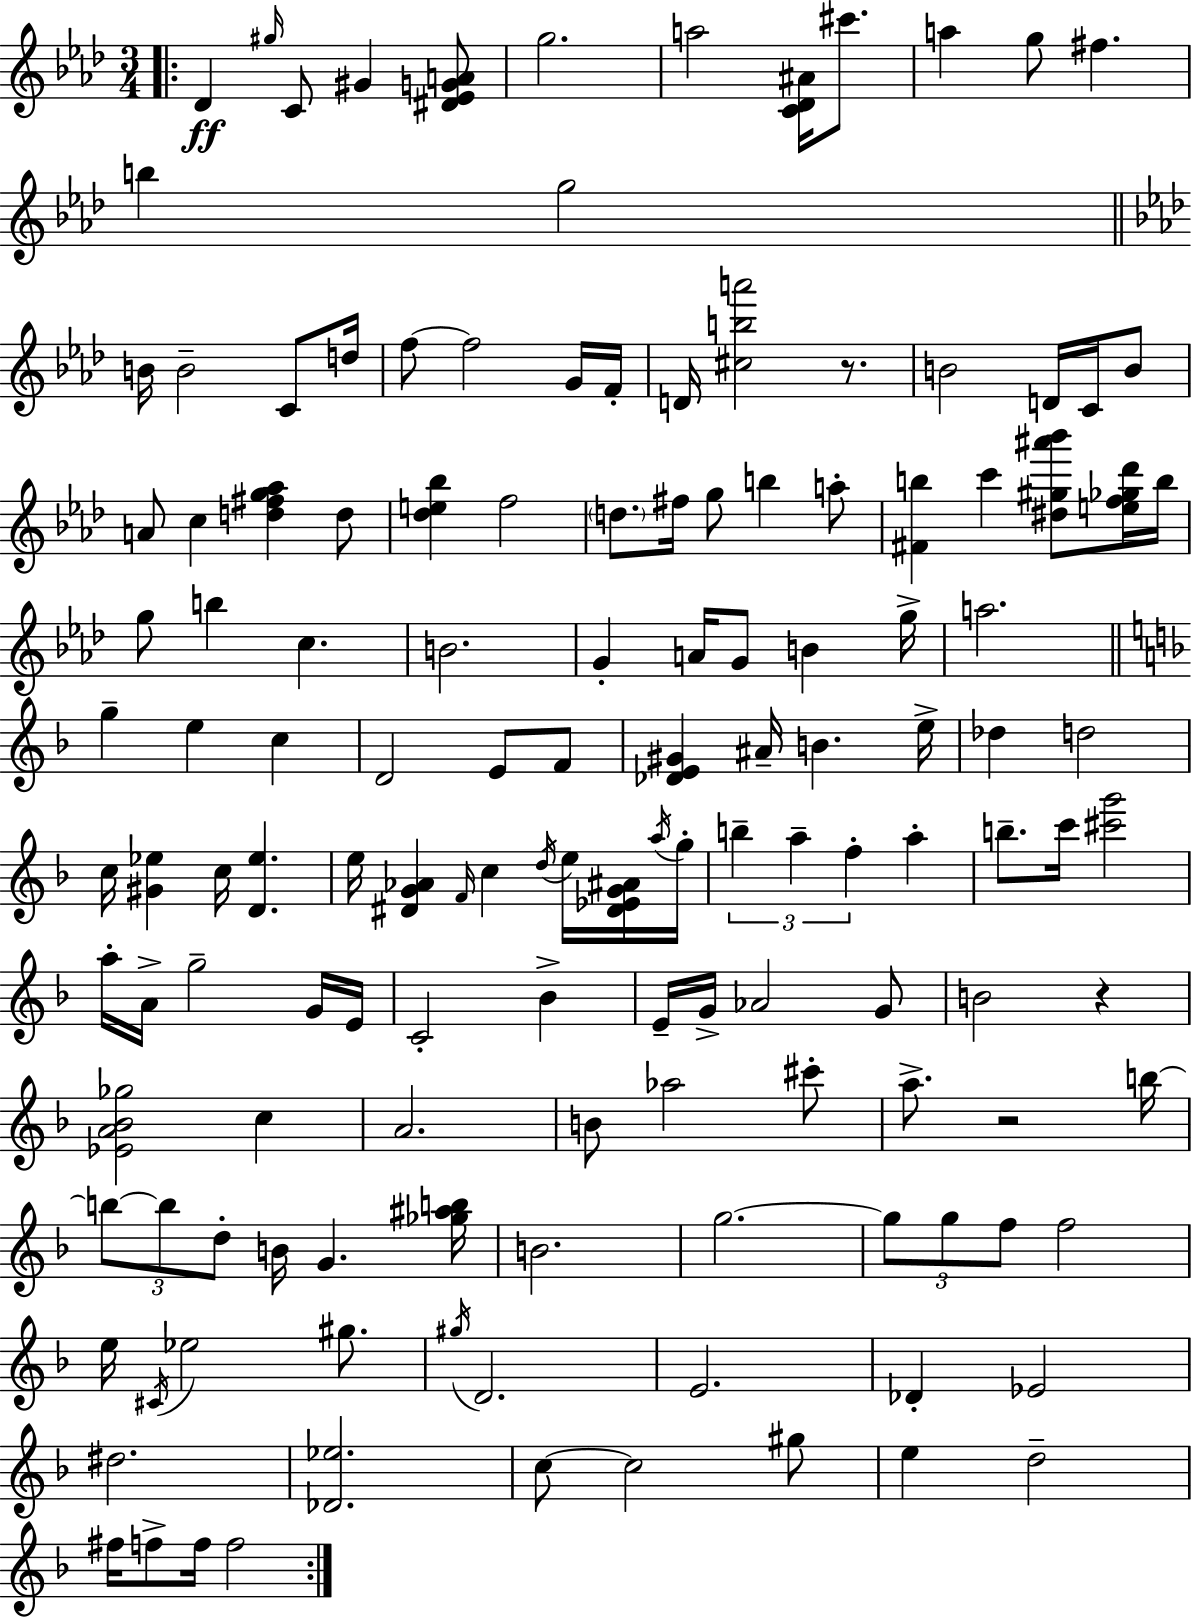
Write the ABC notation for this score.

X:1
T:
M:3/4
L:1/8
K:Fm
|: !ff!D2 {^g/2} C ^G2 [^DE=G=A] | g6 | =a4 [CD^A]/2 ^c'3/2 | =a2 g ^f3 |
=b2 g4 ||
K:Fm
=B/2 !tenuto!=B4 C =d/2 | f- f4 G/2 .F/2 | =D/2 [^c=b=a']4 z3/2 | =B4 =D/2 C/2 =B |
=A c2 [=d^fg_a]2 =d | [d=eb]2 f4 | =d3/2 ^f/2 g =b2 .=a | [^F=b]2 c'2 [^d^g^a'_b'] [=e=f_g_d']/2 =b/2 |
g =b2 c3 | =B6 | .G2 =A/2 G =B2 !accent!g/2 | =a6 ||
K:Dm
!tenuto!g2 e2 c2 | D4 E F | [_DE^G]2 !tenuto!^A/2 =B3 !accent!e/2 | _d2 =d4 |
c/2 [^G_e]2 c/2 [D_e]3 | e/2 [^DG_A]2 {F/2} c2 {/=d/2} e/2 [^D_EG^A]/2 {/=a/2} .g/2 | (3!tenuto!=b2 !tenuto!a2 .f2 .a2 | !tenuto!=b3/2 c'/2 [^c'g']4 |
.a/2 !accent!A/2 !tenuto!g4 G/2 E/2 | .C4 !accent!B2 | !tenuto!E/2 !accent!G/2 _A4 G | =B4 z2 |
[_EAB_g]4 c2 | A6 | =B _a4 .^c' | !accent!a3/2 z4 =b/2- |
(3=b- =b .d =B/2 G3 [_g^a=b]/2 | =B6 | g6- | (3g g f f4 |
e/2 {/^C/2} _e4 ^g3/2 | {/^g/2} D6 | E6 | ._D2 _E4 |
^d6 | [_D_e]6 | c- c4 ^g | e2 !tenuto!d4 |
^f/2 !accent!=f =f/2 =f4 :|